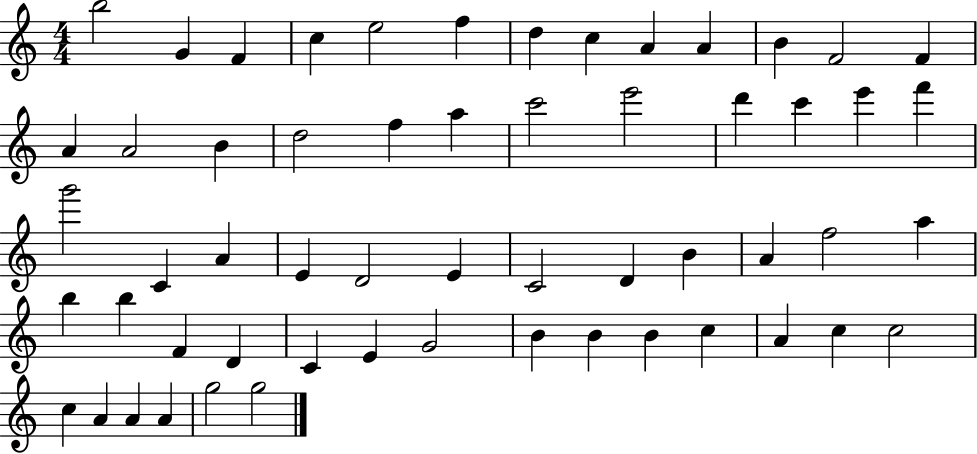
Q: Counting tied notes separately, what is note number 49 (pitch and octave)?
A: A4